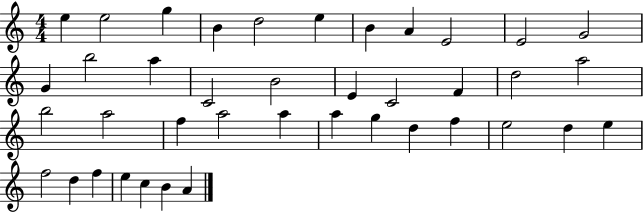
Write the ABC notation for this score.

X:1
T:
M:4/4
L:1/8
K:C
e2 e4 g2 | B2 d4 e2 | B2 A2 E4 | E4 G4 |
G2 b4 a2 | C4 B4 | E2 C4 F2 | d4 a4 |
b4 a4 | f2 a4 a2 | a2 g2 d2 f2 | e4 d2 e2 |
f4 d2 f2 | e2 c2 B2 A2 |]